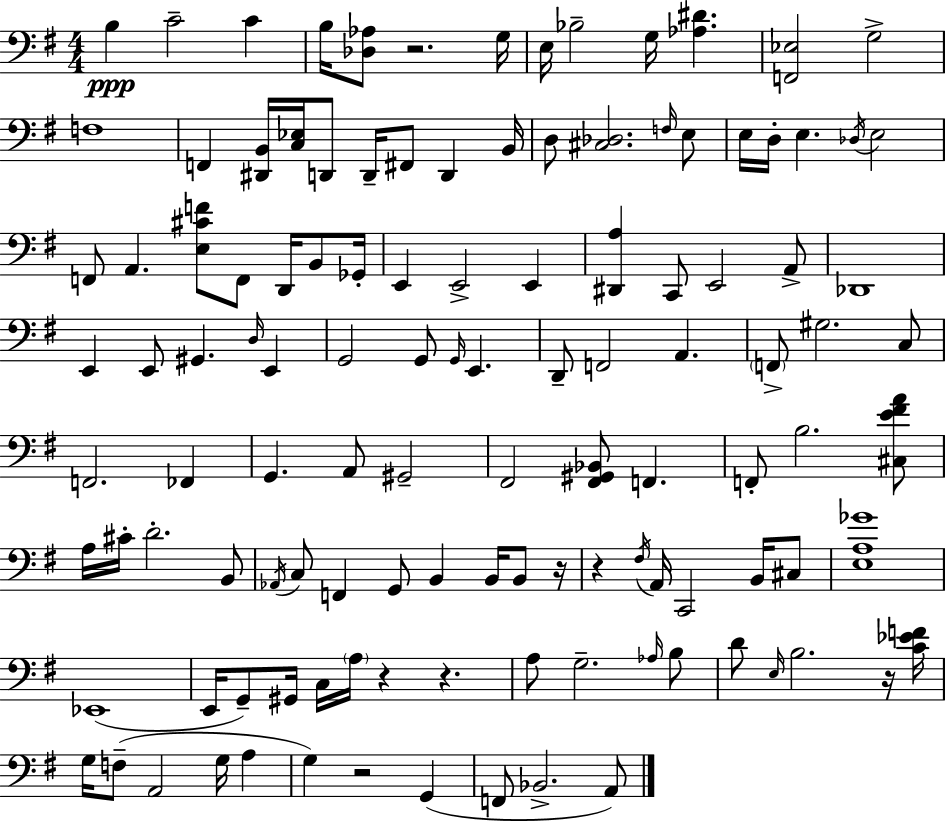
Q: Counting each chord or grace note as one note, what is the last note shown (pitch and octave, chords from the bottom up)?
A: A2